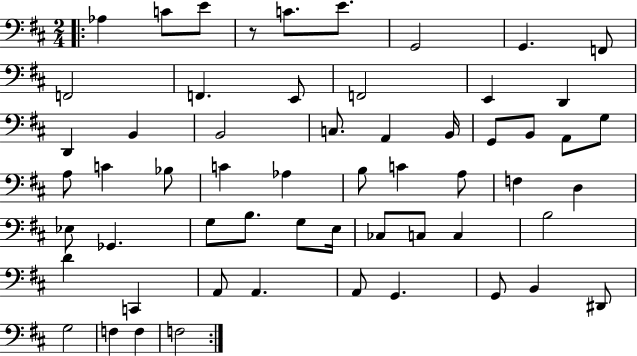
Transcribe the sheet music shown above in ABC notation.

X:1
T:
M:2/4
L:1/8
K:D clef=bass
|: _A,2 =C E | z =C3/2 E3/2 | G,,4 | G,,3 =F,, |
=F,,4 | =F,,3 E,, | =F,,4 | E,,2 D,,2 |
D,,2 B,,2 | B,,4 | =C,3/2 A,,2 B,,/2 | G,, B,, A,, G, |
A, =C2 _B, | =C2 _A,2 | B, =C2 A, | =F,2 D,2 |
_E, _G,,3 | G, B,3/2 G, E,/2 | _C, =C, =C,2 | B,4 |
D2 =C,,2 | A,, A,,3 | A,, G,,3 | G,, B,,2 ^D,, |
G,4 | =F,2 =F,2 | =F,4 :|